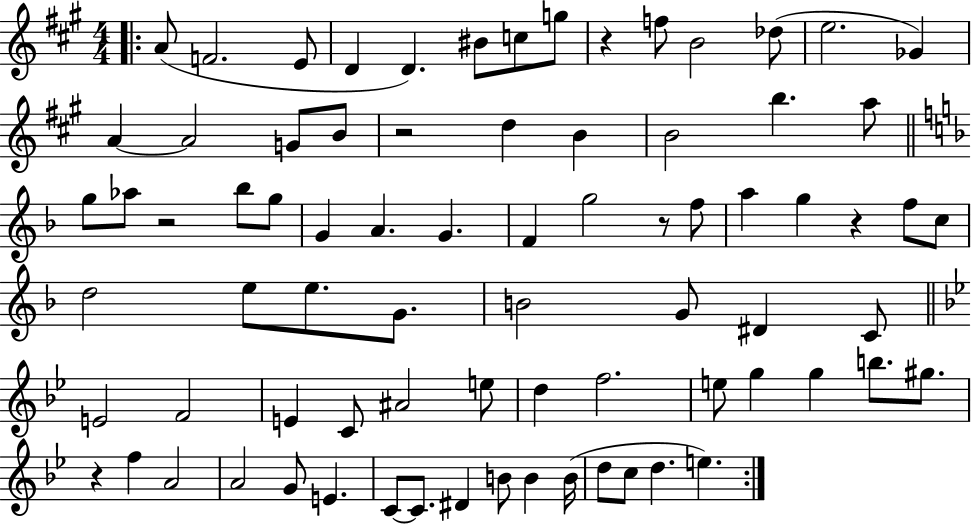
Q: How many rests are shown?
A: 6